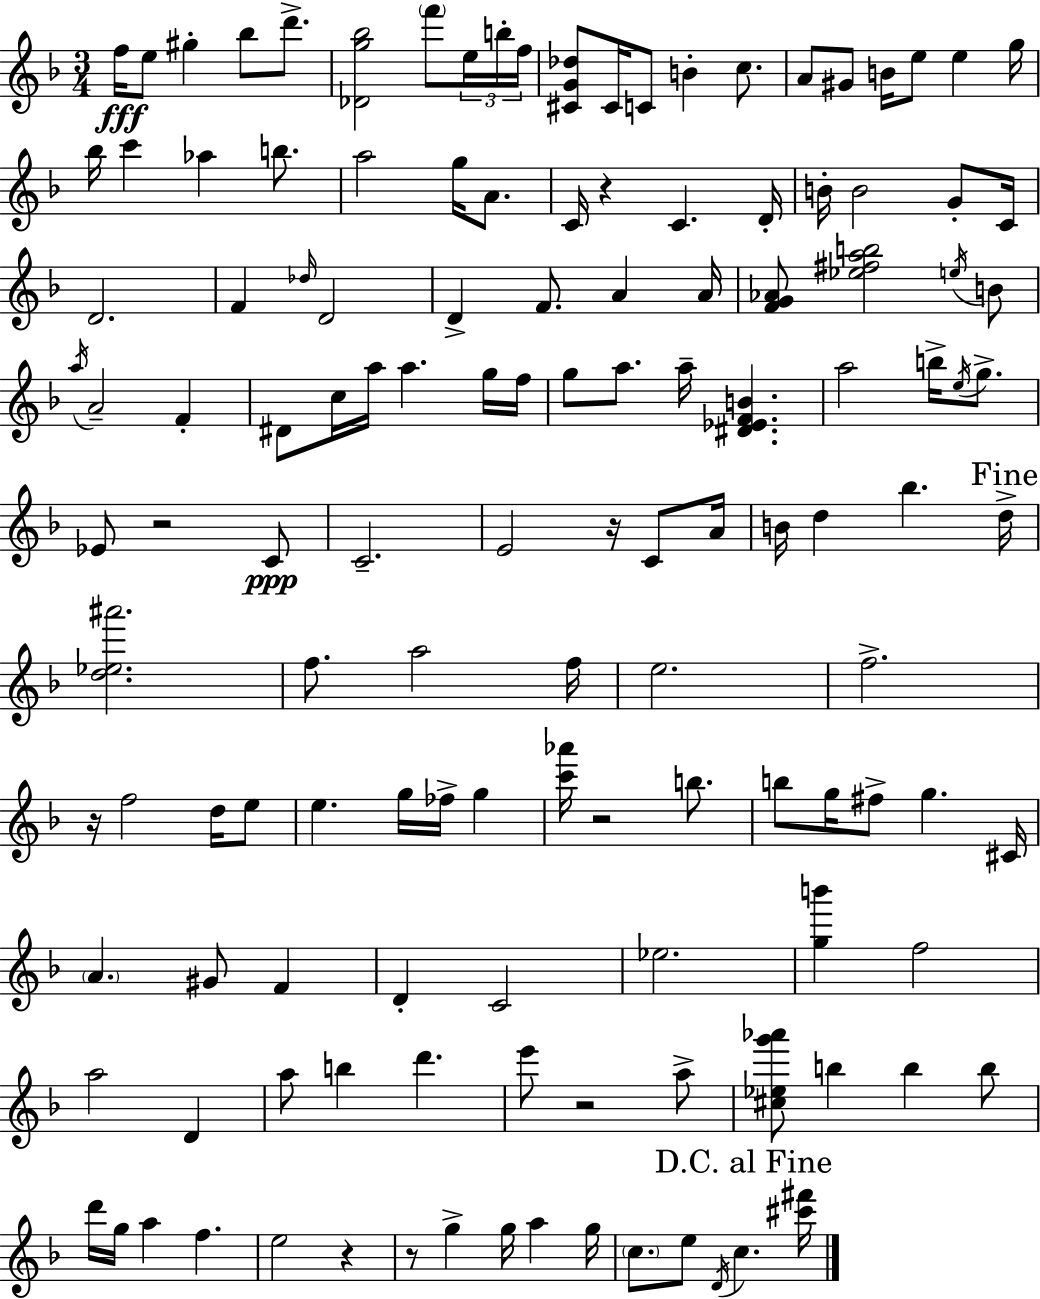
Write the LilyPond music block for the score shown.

{
  \clef treble
  \numericTimeSignature
  \time 3/4
  \key d \minor
  f''16\fff e''8 gis''4-. bes''8 d'''8.-> | <des' g'' bes''>2 \parenthesize f'''8 \tuplet 3/2 { e''16 b''16-. f''16 } | <cis' g' des''>8 cis'16 c'8 b'4-. c''8. | a'8 gis'8 b'16 e''8 e''4 g''16 | \break bes''16 c'''4 aes''4 b''8. | a''2 g''16 a'8. | c'16 r4 c'4. d'16-. | b'16-. b'2 g'8-. c'16 | \break d'2. | f'4 \grace { des''16 } d'2 | d'4-> f'8. a'4 a'16 | <f' g' aes'>8 <ees'' fis'' a'' b''>2 \acciaccatura { e''16 } b'8 | \break \acciaccatura { a''16 } a'2-- f'4-. | dis'8 c''16 a''16 a''4. g''16 f''16 | g''8 a''8. a''16-- <dis' ees' f' b'>4. | a''2 b''16-> \acciaccatura { e''16 } g''8.-> | \break ees'8 r2 c'8\ppp | c'2.-- | e'2 r16 c'8 a'16 | b'16 d''4 bes''4. d''16-> | \break \once \override Score.RehearsalMark.break-visibility = #begin-of-line-invisible \once \override Score.RehearsalMark.self-alignment-X = #RIGHT \mark "Fine" <d'' ees'' ais'''>2. | f''8. a''2 f''16 | e''2. | f''2.-> | \break r16 f''2 d''16 e''8 | e''4. g''16 fes''16-> g''4 | <c''' aes'''>16 r2 b''8. | b''8 g''16 fis''8-> g''4. cis'16 | \break \parenthesize a'4. gis'8 f'4 | d'4-. c'2 | ees''2. | <g'' b'''>4 f''2 | \break a''2 d'4 | a''8 b''4 d'''4. | e'''8 r2 a''8-> | <cis'' ees'' g''' aes'''>8 b''4 b''4 b''8 | \break d'''16 g''16 a''4 f''4. | e''2 r4 | r8 g''4-> g''16 a''4 g''16 | \parenthesize c''8. e''8 \acciaccatura { d'16 } c''4. <cis''' fis'''>16 | \break \once \override Score.RehearsalMark.break-visibility = #begin-of-line-invisible \once \override Score.RehearsalMark.self-alignment-X = #RIGHT \mark "D.C. al Fine" \bar "|."
}